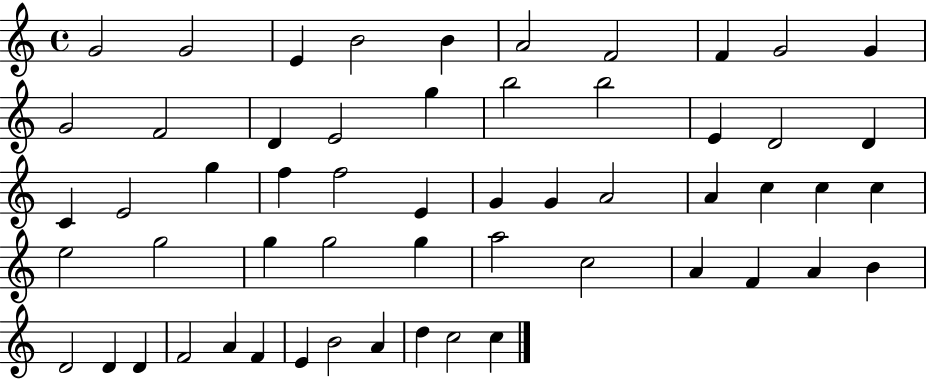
{
  \clef treble
  \time 4/4
  \defaultTimeSignature
  \key c \major
  g'2 g'2 | e'4 b'2 b'4 | a'2 f'2 | f'4 g'2 g'4 | \break g'2 f'2 | d'4 e'2 g''4 | b''2 b''2 | e'4 d'2 d'4 | \break c'4 e'2 g''4 | f''4 f''2 e'4 | g'4 g'4 a'2 | a'4 c''4 c''4 c''4 | \break e''2 g''2 | g''4 g''2 g''4 | a''2 c''2 | a'4 f'4 a'4 b'4 | \break d'2 d'4 d'4 | f'2 a'4 f'4 | e'4 b'2 a'4 | d''4 c''2 c''4 | \break \bar "|."
}